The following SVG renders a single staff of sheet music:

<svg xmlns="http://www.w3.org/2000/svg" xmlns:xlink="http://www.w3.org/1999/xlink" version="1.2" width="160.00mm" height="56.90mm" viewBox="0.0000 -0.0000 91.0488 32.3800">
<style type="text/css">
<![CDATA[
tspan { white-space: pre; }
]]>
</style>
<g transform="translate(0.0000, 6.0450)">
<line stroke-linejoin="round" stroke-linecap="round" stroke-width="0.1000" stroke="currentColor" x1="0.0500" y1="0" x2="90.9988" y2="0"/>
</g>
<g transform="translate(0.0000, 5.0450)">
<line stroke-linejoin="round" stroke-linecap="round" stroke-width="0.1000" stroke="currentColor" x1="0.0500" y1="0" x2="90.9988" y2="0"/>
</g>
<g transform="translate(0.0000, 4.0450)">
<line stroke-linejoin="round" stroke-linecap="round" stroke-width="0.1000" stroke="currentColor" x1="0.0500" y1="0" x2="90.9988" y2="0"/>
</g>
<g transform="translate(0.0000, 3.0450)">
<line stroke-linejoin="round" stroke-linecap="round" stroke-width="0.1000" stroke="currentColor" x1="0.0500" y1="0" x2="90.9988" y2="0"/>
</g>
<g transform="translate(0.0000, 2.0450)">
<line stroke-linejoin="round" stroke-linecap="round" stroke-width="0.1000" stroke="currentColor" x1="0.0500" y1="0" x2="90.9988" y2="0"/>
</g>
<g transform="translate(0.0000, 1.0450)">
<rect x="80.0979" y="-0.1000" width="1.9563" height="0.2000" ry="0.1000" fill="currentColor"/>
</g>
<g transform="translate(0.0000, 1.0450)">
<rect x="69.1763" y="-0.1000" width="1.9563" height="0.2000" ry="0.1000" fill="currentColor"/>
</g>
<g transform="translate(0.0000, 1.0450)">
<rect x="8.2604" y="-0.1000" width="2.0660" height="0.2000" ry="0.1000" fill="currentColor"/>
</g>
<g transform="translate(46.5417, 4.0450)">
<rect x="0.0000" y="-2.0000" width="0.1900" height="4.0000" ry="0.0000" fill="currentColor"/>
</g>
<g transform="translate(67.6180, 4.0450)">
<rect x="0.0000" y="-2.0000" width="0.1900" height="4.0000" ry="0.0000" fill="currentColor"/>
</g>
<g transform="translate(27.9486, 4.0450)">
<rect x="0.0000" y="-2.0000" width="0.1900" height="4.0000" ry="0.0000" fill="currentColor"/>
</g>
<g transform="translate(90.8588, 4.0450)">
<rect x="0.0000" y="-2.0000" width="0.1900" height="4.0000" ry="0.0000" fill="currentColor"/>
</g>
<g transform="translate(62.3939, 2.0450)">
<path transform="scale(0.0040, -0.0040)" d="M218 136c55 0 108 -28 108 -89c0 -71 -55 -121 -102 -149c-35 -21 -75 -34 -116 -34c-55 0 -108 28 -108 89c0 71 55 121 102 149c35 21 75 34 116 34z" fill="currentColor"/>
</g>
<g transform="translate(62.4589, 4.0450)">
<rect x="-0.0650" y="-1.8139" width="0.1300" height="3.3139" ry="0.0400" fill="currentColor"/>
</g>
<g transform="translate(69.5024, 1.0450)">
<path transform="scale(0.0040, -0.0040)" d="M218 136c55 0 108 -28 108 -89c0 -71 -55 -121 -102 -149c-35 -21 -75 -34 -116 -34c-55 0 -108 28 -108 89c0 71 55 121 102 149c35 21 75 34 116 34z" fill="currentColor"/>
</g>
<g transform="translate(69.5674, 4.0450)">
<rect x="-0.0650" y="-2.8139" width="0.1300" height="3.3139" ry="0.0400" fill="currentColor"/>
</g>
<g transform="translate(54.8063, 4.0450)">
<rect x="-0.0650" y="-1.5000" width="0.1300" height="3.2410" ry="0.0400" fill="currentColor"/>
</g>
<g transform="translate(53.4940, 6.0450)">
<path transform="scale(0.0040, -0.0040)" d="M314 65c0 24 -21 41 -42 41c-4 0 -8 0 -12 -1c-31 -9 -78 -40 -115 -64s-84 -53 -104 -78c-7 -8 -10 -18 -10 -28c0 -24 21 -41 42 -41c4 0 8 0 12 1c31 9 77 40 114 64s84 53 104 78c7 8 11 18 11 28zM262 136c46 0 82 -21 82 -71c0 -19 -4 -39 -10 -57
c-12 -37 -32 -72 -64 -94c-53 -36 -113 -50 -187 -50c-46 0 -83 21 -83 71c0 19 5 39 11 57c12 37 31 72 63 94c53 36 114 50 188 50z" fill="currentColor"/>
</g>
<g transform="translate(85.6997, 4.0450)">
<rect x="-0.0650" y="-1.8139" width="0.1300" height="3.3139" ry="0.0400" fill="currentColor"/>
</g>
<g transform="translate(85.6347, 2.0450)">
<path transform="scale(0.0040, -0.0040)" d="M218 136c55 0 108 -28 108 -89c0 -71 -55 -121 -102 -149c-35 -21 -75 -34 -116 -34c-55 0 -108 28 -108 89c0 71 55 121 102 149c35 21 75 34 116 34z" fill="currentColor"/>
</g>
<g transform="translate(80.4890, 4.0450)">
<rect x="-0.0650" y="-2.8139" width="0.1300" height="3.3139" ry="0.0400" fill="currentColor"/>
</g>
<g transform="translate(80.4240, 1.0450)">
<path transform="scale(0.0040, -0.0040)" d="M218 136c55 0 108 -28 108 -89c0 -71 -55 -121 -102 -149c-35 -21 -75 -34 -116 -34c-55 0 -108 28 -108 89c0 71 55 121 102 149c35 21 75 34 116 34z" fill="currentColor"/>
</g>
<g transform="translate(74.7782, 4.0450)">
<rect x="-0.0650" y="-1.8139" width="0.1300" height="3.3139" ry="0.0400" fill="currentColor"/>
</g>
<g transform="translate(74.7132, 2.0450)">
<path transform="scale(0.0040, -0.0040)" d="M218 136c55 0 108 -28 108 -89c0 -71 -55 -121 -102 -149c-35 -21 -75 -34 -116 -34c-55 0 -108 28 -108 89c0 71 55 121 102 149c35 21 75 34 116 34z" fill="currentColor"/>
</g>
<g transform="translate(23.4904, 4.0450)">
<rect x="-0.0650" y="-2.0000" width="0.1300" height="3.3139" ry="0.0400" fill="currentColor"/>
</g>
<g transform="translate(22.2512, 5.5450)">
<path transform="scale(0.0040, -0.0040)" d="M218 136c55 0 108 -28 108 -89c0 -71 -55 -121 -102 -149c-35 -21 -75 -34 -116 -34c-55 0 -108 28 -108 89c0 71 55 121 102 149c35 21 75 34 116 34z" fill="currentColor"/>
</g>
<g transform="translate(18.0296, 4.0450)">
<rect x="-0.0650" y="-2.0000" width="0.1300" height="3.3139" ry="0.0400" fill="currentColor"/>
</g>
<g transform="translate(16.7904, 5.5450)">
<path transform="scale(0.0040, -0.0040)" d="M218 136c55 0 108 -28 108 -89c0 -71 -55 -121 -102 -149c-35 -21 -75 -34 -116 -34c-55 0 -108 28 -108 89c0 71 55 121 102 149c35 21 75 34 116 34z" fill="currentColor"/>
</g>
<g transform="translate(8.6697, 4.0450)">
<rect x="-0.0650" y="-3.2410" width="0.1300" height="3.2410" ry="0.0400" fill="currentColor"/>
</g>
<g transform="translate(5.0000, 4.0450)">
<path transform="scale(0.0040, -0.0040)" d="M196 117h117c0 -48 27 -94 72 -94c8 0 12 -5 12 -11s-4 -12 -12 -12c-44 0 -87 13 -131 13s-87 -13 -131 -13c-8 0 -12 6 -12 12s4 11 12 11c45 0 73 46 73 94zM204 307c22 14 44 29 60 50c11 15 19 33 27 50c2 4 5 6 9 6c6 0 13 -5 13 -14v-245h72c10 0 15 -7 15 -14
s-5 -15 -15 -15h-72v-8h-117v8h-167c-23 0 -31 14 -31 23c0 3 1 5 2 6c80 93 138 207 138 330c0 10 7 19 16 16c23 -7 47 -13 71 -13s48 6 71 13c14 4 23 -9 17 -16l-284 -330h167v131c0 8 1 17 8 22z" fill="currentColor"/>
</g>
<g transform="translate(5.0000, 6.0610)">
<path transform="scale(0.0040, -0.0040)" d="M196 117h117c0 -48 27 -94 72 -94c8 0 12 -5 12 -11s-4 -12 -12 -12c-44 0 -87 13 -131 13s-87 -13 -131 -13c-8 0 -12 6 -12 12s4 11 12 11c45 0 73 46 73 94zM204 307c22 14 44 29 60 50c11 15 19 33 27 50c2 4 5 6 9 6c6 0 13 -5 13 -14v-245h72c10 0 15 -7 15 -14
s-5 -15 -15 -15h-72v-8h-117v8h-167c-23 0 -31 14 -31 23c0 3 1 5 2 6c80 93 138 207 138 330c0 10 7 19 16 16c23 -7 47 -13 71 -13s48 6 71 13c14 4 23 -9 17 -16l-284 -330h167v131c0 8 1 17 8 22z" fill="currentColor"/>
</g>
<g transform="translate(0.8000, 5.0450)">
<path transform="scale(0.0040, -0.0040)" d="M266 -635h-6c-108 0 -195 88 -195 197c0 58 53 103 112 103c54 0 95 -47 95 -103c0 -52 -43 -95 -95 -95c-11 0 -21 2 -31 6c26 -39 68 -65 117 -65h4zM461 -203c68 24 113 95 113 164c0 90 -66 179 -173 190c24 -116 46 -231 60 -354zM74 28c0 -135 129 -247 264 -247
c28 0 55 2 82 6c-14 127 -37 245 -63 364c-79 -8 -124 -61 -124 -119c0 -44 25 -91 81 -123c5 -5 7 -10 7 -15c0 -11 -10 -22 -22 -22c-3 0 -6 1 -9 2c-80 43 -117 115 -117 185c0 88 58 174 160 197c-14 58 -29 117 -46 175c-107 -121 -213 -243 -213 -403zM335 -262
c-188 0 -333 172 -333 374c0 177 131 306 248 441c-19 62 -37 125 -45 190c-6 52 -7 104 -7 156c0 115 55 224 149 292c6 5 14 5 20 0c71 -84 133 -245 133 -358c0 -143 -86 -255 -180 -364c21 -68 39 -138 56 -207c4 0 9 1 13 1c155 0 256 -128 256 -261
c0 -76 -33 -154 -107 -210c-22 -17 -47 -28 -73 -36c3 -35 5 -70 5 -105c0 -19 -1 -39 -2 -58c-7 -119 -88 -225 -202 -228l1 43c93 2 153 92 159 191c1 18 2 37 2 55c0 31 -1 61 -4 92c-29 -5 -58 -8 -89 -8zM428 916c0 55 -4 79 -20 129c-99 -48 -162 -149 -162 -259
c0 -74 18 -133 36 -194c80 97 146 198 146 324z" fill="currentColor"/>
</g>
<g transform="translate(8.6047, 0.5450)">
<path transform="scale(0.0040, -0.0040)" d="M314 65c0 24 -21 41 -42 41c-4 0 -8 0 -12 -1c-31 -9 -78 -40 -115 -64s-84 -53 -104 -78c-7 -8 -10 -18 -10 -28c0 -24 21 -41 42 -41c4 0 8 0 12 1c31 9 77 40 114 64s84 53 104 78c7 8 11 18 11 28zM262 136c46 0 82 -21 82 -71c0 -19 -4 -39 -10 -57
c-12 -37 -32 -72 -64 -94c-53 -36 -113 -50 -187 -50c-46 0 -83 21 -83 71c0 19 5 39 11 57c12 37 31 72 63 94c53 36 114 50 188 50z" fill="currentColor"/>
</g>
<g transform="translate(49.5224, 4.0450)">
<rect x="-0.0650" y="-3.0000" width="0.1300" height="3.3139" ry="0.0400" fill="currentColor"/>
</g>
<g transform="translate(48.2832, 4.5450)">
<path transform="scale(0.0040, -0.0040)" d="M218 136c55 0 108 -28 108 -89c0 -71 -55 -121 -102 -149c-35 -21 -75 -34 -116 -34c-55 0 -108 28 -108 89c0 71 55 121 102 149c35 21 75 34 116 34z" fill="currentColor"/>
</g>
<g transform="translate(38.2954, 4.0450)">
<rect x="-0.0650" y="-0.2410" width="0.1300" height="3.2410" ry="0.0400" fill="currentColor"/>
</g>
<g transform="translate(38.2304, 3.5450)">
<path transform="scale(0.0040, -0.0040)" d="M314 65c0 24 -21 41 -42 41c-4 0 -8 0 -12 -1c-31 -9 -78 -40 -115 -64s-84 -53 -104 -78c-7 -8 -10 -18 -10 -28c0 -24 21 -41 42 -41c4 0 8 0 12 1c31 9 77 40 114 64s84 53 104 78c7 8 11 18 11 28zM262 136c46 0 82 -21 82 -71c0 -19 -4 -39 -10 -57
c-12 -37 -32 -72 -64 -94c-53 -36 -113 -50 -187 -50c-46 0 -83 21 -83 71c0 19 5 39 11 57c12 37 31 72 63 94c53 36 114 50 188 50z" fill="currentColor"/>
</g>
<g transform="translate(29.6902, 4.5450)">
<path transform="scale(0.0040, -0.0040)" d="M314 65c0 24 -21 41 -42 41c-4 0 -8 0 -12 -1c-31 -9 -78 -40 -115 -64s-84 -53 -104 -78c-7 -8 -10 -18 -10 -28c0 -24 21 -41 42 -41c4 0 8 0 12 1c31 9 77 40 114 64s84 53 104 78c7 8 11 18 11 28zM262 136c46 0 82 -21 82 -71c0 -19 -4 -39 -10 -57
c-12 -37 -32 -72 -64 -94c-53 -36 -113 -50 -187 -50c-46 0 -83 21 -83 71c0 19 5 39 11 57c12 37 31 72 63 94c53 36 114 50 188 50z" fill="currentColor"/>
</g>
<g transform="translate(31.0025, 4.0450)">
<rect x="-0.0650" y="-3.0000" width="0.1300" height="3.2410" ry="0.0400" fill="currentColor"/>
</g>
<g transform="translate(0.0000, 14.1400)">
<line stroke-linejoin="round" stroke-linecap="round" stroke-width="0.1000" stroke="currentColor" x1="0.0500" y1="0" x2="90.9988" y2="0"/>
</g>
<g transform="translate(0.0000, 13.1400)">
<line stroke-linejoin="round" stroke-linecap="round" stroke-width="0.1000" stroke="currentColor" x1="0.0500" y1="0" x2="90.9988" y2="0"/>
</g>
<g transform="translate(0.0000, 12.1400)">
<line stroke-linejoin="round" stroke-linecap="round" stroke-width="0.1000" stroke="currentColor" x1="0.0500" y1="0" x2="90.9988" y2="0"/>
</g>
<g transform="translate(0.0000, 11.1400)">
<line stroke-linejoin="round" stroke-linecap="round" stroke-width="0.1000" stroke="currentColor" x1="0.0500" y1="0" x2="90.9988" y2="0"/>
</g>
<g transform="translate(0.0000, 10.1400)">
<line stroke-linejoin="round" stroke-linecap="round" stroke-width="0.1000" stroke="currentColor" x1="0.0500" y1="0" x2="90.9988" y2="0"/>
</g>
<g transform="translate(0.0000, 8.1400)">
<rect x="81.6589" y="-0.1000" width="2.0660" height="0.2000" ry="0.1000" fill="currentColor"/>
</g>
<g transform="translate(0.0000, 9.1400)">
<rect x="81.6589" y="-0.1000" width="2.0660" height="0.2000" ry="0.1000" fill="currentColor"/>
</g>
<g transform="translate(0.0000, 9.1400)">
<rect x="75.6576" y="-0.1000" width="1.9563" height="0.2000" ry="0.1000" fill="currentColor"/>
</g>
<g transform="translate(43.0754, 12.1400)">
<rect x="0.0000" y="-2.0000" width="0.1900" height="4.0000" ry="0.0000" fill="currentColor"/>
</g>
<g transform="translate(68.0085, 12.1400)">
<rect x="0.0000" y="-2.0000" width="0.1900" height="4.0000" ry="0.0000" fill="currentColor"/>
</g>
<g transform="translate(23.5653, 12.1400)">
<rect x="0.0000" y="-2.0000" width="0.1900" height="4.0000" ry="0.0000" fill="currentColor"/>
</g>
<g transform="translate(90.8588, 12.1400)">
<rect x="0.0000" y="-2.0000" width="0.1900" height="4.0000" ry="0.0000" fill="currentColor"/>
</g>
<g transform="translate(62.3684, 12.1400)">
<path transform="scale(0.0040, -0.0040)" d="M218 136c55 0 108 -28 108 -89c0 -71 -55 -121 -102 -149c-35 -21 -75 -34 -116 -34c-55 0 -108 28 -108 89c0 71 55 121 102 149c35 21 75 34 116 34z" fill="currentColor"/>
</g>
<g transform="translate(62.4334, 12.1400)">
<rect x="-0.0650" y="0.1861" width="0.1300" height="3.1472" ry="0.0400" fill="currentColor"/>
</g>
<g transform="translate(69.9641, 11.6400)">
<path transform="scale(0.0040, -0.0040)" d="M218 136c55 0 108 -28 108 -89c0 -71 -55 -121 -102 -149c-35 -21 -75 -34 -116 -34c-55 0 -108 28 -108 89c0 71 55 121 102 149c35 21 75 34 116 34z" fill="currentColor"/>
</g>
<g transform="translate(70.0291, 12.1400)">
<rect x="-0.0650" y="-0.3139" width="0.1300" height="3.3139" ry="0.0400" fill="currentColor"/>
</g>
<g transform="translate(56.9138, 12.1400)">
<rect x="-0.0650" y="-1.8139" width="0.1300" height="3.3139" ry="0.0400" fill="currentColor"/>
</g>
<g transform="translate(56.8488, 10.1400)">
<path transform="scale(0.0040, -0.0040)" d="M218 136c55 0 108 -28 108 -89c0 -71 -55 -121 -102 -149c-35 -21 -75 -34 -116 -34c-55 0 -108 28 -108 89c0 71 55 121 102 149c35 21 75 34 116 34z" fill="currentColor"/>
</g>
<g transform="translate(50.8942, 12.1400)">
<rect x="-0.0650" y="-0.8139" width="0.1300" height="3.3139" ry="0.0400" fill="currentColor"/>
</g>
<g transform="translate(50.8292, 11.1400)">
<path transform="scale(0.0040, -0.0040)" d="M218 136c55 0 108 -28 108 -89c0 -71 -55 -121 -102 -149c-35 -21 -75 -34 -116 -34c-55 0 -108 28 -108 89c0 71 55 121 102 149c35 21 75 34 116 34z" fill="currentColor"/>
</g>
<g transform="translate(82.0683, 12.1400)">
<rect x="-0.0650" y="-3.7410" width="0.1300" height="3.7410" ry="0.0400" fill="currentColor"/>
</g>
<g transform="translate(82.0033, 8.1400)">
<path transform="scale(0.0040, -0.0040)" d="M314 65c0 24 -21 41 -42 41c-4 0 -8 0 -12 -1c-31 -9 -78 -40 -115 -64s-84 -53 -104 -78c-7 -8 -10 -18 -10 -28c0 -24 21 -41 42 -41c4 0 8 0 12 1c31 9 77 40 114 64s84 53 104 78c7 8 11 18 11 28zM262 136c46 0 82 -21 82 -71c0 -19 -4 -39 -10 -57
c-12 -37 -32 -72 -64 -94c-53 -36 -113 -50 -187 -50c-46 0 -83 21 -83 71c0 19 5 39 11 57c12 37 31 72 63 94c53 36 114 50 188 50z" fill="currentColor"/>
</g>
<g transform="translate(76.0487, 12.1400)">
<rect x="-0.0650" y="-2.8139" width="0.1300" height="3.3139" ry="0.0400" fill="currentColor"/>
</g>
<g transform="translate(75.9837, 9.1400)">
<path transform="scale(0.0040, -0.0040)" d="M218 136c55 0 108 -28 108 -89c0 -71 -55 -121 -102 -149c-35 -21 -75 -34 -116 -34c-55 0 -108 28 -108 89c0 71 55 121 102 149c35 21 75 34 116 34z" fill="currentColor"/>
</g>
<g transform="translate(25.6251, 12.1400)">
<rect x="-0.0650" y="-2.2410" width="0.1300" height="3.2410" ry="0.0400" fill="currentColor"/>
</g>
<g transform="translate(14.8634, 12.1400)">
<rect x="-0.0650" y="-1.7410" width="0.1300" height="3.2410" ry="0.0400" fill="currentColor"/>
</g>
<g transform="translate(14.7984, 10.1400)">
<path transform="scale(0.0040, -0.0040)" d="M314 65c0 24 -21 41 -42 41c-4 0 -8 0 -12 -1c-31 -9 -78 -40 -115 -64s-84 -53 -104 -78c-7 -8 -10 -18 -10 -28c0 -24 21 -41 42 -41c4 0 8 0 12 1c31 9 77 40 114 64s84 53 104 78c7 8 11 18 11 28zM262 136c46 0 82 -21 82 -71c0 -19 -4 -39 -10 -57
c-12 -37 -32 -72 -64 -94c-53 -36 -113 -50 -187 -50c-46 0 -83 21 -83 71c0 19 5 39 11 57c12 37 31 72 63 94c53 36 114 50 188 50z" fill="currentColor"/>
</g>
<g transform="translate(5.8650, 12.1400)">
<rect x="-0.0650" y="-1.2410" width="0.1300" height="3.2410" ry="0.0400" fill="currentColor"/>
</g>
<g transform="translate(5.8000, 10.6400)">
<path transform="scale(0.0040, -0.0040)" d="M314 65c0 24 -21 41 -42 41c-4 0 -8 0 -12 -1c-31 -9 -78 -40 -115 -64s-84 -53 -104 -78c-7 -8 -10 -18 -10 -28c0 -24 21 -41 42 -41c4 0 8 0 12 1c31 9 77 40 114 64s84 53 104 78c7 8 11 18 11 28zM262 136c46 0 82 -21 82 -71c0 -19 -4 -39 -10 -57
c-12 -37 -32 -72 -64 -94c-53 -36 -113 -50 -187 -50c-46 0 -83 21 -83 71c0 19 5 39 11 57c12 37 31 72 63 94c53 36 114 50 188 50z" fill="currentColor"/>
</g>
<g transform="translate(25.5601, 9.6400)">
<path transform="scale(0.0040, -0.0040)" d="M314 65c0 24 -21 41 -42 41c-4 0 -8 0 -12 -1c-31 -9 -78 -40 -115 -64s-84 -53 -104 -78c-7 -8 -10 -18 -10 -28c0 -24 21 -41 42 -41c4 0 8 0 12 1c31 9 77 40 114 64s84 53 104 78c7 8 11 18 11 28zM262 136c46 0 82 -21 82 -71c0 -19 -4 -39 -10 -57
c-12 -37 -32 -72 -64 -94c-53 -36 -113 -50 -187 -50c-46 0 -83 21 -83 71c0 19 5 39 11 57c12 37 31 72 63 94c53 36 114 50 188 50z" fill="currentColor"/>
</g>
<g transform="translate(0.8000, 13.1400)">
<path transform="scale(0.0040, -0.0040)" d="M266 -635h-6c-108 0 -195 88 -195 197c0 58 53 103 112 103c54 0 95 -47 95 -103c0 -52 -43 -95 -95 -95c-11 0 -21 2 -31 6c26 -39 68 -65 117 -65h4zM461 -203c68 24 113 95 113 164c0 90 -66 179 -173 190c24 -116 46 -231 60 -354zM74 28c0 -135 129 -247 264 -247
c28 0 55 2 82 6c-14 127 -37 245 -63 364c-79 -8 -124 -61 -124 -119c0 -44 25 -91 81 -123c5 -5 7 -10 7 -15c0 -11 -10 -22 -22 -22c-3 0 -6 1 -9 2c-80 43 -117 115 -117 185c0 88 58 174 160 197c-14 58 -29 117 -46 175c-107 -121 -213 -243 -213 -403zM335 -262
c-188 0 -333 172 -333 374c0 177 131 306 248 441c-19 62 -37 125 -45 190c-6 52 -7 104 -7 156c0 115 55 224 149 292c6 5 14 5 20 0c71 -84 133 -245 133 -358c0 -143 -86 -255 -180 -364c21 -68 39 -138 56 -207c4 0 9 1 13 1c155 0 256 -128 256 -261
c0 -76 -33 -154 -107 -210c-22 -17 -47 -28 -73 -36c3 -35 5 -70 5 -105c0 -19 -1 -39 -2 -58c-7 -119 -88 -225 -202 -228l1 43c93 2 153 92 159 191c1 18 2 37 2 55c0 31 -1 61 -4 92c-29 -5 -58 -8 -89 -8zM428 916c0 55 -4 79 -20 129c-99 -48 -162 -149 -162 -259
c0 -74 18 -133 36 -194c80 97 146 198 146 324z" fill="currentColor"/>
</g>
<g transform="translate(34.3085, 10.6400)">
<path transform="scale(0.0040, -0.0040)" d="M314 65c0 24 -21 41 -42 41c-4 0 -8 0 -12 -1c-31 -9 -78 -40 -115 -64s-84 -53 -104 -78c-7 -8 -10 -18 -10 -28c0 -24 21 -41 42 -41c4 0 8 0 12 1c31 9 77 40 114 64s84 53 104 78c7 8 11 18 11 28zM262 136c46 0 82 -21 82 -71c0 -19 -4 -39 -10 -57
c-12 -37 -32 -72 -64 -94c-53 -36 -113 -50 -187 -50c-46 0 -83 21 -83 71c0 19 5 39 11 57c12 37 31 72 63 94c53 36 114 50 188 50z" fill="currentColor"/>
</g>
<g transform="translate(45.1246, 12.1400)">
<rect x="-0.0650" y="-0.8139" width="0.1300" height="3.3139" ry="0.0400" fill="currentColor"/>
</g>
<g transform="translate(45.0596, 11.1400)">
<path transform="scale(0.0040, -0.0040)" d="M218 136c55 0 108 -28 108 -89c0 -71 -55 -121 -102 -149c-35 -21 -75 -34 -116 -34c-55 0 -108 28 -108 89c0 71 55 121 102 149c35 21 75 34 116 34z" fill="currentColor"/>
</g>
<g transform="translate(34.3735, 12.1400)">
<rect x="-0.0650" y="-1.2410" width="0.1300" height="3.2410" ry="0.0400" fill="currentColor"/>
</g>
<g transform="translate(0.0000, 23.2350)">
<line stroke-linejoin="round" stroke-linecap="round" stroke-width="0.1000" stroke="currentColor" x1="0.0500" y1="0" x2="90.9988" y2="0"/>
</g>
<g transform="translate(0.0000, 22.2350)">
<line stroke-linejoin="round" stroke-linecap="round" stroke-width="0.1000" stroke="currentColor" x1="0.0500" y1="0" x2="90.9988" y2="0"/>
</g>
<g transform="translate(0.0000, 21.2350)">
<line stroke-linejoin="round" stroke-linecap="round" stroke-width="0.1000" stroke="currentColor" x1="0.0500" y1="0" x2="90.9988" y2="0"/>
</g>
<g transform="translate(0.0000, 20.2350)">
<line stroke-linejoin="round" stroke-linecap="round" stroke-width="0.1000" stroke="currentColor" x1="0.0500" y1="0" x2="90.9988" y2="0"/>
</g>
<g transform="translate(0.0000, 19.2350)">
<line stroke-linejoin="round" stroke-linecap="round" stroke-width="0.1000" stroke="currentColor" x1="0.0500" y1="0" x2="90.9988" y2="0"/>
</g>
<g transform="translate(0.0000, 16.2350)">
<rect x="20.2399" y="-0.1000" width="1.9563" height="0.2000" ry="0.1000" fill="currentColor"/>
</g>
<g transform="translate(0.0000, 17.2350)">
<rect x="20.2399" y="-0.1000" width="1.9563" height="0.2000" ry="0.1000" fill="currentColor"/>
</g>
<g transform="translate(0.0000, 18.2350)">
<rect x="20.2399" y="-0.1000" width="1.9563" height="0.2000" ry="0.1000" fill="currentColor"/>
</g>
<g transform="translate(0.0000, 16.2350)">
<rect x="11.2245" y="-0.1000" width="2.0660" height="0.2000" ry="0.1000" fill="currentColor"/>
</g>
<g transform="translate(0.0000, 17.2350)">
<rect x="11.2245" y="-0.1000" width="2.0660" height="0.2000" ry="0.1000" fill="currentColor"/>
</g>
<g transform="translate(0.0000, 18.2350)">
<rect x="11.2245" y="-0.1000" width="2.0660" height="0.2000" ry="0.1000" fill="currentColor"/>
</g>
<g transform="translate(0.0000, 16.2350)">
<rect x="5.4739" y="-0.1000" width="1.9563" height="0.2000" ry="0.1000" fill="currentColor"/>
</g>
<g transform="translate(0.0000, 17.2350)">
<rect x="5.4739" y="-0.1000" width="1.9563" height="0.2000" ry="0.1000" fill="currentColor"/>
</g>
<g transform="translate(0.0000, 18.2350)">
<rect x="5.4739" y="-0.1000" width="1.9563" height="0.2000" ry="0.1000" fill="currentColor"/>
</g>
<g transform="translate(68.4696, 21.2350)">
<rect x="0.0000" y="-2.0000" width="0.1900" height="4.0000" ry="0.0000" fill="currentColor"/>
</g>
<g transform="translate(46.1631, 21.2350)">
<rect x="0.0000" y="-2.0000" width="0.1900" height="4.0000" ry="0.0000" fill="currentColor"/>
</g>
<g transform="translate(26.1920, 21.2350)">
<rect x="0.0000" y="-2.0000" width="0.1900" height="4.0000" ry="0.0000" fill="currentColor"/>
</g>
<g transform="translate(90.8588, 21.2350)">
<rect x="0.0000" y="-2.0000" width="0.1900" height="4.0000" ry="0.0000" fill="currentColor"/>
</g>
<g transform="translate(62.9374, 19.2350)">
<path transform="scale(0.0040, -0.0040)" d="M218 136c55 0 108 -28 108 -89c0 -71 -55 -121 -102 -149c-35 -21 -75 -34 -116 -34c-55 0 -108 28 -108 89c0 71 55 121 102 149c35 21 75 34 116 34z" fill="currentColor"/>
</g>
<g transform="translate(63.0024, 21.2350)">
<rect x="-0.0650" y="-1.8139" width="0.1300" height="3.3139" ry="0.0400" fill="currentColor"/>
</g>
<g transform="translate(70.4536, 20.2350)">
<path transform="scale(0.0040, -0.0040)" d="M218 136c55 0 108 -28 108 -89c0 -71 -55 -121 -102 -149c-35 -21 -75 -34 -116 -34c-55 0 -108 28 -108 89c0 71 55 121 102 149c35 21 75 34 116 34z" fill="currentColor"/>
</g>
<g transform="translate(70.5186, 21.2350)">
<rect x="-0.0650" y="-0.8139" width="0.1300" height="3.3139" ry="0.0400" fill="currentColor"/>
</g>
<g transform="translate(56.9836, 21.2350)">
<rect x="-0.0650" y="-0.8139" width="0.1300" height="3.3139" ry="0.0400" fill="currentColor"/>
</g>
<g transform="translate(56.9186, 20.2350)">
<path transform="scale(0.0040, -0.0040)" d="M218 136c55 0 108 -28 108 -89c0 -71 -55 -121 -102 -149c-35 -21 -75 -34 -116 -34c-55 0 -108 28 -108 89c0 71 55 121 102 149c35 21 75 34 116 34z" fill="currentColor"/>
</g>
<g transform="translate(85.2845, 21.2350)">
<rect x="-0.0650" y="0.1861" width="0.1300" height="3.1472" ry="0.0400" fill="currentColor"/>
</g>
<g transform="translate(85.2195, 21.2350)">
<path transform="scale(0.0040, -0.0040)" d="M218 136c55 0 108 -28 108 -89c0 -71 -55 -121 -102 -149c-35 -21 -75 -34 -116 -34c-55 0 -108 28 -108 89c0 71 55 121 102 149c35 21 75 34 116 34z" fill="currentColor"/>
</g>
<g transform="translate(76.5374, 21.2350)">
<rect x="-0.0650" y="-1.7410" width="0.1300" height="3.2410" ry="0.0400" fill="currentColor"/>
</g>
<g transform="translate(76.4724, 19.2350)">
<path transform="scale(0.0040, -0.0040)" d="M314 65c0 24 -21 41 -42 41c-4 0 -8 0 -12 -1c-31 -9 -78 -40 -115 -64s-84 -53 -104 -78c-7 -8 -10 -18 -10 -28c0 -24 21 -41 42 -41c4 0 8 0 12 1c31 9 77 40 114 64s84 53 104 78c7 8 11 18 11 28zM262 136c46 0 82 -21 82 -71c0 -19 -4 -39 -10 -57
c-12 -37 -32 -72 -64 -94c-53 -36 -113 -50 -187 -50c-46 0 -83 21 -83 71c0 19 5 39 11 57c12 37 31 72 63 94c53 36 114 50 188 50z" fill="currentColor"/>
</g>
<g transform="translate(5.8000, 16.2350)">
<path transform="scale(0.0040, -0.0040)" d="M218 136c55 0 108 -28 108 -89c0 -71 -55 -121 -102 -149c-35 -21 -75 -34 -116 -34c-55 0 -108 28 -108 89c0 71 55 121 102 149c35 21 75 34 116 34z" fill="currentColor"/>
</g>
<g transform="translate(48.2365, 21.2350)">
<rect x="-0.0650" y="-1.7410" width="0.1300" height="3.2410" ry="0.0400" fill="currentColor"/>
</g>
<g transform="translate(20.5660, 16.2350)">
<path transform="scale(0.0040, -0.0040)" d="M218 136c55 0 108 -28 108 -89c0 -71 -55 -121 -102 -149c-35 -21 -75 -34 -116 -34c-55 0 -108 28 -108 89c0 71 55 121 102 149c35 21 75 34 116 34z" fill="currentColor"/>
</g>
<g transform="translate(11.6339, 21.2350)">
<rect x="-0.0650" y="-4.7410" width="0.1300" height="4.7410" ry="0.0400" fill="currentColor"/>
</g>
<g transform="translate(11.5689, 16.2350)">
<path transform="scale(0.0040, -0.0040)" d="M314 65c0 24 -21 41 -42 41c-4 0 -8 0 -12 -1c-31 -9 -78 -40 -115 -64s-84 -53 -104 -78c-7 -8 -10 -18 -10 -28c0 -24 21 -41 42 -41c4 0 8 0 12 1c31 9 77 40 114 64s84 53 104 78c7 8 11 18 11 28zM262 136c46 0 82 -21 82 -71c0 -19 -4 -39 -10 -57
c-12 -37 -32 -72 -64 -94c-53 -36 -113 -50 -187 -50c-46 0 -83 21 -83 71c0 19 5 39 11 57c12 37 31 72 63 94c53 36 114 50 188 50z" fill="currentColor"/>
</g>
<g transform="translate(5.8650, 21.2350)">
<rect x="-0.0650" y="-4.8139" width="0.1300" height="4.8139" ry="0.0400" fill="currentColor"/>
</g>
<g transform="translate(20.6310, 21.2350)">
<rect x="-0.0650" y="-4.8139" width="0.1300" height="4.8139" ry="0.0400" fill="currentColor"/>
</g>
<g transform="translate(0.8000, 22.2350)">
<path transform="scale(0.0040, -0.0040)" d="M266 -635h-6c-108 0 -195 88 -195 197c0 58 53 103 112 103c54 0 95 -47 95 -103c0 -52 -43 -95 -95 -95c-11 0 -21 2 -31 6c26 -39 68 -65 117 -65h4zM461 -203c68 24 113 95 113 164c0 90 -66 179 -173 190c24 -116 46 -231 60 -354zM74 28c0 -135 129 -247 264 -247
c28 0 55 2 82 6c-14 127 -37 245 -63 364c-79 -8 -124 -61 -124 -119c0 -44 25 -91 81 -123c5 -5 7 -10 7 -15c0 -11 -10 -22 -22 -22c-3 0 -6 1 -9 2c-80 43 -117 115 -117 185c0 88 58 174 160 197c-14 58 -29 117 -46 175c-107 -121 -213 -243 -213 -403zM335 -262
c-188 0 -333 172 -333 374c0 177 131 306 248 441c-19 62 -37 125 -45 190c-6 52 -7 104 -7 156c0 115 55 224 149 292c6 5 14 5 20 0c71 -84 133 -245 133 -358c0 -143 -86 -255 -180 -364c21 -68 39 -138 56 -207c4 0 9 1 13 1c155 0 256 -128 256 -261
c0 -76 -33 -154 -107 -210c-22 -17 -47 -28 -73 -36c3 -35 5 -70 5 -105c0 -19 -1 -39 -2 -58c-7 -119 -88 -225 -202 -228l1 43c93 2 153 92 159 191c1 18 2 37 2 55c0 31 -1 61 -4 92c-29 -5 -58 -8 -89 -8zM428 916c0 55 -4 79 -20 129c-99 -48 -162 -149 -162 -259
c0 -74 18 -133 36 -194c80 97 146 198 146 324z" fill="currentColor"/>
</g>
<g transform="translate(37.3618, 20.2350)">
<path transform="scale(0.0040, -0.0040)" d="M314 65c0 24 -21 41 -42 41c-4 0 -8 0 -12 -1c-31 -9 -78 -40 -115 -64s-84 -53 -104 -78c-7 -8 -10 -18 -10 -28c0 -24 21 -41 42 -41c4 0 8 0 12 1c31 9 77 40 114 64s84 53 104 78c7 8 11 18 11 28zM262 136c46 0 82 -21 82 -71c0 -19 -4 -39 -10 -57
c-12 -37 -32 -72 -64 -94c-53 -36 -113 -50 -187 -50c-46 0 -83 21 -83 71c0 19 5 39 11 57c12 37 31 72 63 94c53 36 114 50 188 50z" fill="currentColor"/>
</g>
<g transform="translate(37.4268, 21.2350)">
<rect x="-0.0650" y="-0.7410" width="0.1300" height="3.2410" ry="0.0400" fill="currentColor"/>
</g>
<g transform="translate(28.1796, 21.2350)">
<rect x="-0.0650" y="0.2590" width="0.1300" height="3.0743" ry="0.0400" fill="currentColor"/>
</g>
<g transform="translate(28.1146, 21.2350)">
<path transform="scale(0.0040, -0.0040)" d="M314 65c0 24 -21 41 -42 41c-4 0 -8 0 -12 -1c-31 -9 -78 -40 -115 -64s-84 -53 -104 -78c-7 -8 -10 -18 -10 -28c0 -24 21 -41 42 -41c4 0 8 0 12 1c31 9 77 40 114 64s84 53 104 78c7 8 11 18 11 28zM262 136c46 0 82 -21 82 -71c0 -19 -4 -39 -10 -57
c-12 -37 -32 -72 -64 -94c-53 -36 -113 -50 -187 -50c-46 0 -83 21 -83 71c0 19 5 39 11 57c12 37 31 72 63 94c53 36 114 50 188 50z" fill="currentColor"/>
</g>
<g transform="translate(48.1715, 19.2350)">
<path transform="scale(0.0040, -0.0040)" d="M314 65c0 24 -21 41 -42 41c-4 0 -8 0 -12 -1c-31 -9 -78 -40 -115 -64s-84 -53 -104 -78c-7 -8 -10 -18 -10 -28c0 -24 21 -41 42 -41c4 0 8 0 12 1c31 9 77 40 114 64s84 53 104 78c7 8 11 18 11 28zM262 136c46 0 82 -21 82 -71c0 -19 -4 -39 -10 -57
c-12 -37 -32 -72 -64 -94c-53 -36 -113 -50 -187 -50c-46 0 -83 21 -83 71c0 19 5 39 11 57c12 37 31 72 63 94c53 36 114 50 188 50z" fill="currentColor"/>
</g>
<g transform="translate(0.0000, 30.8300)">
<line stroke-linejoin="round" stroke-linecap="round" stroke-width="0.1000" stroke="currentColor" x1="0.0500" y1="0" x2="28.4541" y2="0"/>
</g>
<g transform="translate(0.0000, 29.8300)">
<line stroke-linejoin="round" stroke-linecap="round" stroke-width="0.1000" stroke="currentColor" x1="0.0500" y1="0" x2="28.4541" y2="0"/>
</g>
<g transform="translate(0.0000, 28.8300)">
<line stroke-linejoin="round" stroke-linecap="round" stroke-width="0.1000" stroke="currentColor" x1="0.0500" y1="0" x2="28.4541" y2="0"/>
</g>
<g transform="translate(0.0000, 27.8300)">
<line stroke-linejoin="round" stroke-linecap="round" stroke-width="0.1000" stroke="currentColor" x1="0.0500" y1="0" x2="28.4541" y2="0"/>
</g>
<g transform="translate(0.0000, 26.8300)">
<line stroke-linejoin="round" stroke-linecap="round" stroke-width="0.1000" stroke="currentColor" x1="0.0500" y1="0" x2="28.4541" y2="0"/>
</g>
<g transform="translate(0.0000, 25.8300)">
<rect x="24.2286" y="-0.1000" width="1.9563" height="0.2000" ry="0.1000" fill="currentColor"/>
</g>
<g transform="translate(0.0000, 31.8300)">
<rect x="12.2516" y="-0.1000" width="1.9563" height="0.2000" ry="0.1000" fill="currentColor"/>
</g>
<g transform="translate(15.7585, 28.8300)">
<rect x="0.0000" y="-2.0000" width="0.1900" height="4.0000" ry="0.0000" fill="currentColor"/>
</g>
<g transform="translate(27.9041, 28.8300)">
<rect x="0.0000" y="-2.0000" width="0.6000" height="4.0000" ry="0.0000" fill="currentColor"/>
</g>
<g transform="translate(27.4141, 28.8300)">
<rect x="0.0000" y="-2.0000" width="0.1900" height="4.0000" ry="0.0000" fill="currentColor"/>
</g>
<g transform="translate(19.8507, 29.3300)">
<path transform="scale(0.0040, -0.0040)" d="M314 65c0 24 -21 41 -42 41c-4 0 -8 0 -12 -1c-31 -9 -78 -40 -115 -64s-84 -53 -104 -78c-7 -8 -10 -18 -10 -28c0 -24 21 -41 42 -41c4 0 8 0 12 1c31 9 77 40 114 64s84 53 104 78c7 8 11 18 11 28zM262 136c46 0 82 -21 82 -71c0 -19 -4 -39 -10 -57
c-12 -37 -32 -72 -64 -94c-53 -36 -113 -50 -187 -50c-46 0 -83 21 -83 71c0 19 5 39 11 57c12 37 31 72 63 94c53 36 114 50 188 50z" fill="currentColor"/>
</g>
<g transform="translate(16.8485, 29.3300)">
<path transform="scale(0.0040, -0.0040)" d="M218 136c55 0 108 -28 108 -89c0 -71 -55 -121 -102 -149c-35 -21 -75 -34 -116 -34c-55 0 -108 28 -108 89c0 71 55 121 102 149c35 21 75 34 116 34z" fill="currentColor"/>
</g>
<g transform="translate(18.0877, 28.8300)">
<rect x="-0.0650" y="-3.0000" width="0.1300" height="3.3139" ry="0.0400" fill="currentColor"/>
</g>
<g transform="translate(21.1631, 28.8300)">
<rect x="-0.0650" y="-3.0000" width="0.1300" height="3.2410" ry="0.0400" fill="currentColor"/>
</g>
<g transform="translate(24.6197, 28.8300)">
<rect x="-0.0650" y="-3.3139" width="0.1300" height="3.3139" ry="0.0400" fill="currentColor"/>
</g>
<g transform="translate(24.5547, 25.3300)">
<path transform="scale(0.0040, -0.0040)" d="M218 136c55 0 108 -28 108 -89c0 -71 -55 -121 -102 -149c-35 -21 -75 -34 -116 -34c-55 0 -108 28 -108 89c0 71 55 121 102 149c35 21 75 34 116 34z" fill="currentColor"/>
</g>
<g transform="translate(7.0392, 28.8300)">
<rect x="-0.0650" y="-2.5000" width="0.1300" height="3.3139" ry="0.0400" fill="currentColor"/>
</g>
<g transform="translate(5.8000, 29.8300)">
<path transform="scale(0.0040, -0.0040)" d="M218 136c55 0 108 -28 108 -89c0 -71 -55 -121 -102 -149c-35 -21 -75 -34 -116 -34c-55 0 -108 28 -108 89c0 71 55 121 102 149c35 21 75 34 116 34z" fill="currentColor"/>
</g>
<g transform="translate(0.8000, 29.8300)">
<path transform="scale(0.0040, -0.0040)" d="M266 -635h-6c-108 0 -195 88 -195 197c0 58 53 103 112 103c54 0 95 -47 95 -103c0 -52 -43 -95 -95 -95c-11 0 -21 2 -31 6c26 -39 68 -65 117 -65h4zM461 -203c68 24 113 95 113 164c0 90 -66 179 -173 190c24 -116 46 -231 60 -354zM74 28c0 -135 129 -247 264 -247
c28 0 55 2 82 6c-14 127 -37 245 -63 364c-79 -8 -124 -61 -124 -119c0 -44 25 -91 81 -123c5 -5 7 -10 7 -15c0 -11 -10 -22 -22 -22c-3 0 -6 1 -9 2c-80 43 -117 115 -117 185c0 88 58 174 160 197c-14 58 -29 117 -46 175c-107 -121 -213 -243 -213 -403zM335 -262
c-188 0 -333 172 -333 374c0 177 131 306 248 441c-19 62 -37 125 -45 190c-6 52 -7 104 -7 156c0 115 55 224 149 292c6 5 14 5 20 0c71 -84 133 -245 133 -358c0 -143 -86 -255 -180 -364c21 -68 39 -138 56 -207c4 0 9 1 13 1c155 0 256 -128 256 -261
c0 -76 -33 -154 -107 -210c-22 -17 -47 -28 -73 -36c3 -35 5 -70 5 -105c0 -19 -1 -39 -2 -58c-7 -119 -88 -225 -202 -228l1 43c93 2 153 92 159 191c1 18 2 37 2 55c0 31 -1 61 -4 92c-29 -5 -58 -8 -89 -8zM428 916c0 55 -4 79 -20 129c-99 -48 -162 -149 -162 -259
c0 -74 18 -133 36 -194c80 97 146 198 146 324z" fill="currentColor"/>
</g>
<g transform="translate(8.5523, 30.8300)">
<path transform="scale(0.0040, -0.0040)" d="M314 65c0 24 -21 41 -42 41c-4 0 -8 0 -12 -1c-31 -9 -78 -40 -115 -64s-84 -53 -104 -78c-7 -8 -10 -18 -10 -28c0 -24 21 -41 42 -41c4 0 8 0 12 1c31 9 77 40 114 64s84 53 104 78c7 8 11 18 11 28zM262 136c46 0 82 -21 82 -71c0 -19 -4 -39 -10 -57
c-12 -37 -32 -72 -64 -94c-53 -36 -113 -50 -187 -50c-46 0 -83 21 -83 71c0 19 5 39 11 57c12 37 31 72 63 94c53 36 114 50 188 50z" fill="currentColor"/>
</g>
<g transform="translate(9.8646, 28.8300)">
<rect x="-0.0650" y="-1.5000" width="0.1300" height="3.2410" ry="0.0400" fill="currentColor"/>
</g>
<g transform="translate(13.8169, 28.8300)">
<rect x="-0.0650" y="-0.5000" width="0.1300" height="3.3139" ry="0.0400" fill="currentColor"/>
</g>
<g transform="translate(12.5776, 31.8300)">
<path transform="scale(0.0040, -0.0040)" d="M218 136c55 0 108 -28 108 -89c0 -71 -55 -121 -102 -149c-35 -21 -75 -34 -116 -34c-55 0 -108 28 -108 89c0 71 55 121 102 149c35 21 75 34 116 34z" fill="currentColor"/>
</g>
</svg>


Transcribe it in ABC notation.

X:1
T:
M:4/4
L:1/8
K:C
b4 F2 F2 | A4 c4 | A2 E4 f2 | a2 f2 a2 f2 |
e4 f4 | g4 e4 | d2 d2 f2 B2 | c2 a2 c'4 |
e'2 e'4 e'2 | B4 d4 | f4 d2 f2 | d2 f4 B2 |
G2 E4 C2 | A2 A4 b2 |]